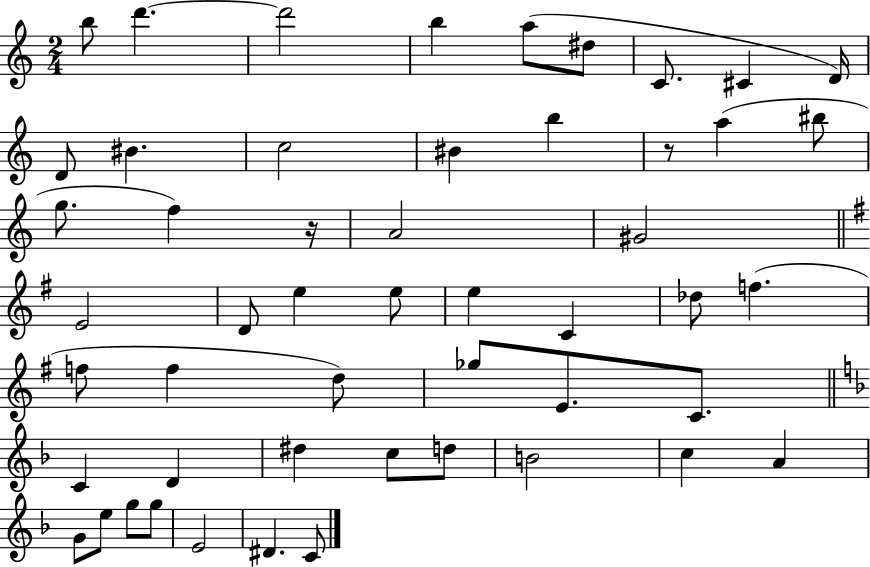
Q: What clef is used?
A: treble